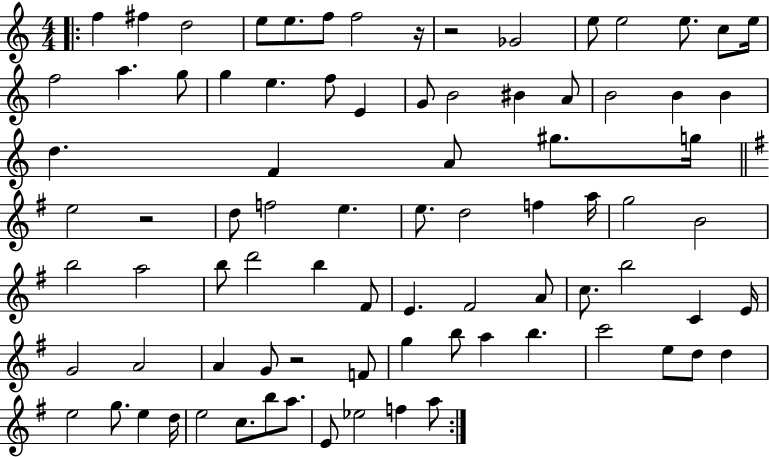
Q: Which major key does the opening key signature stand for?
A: C major